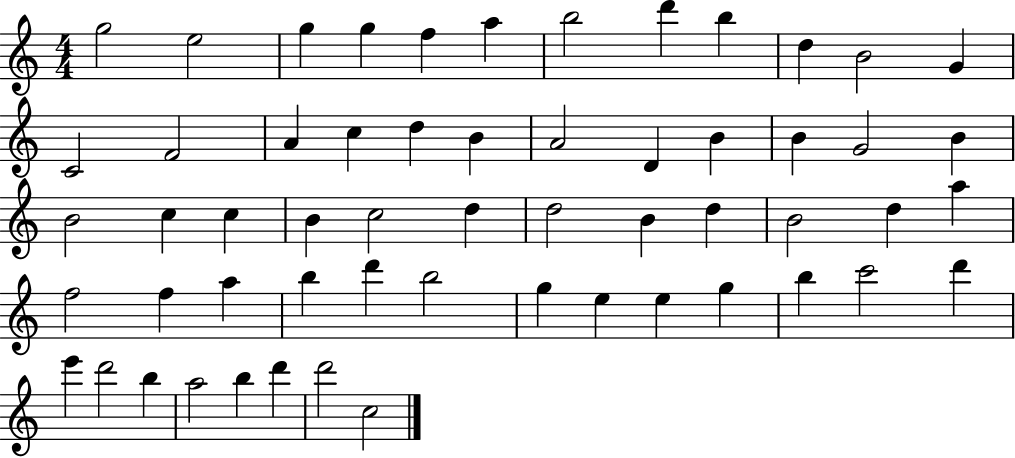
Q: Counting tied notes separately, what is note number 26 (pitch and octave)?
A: C5